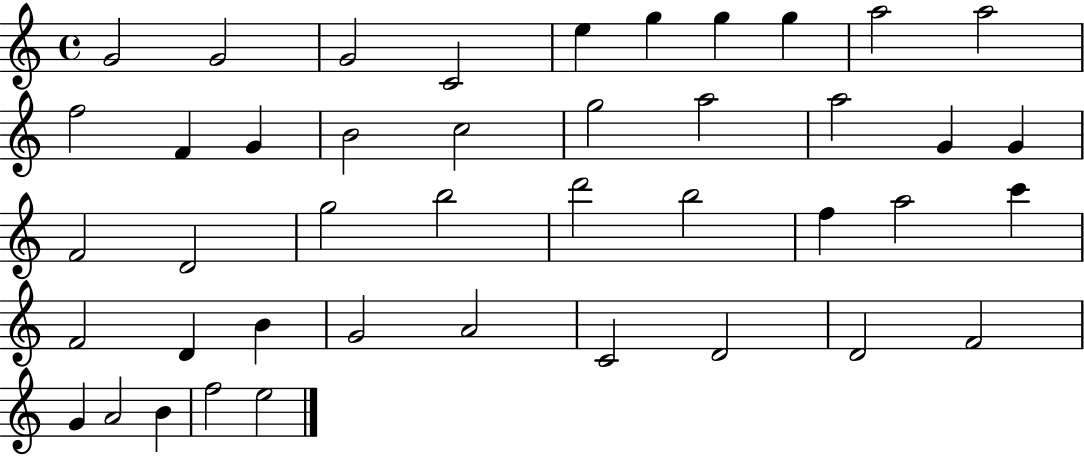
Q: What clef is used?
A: treble